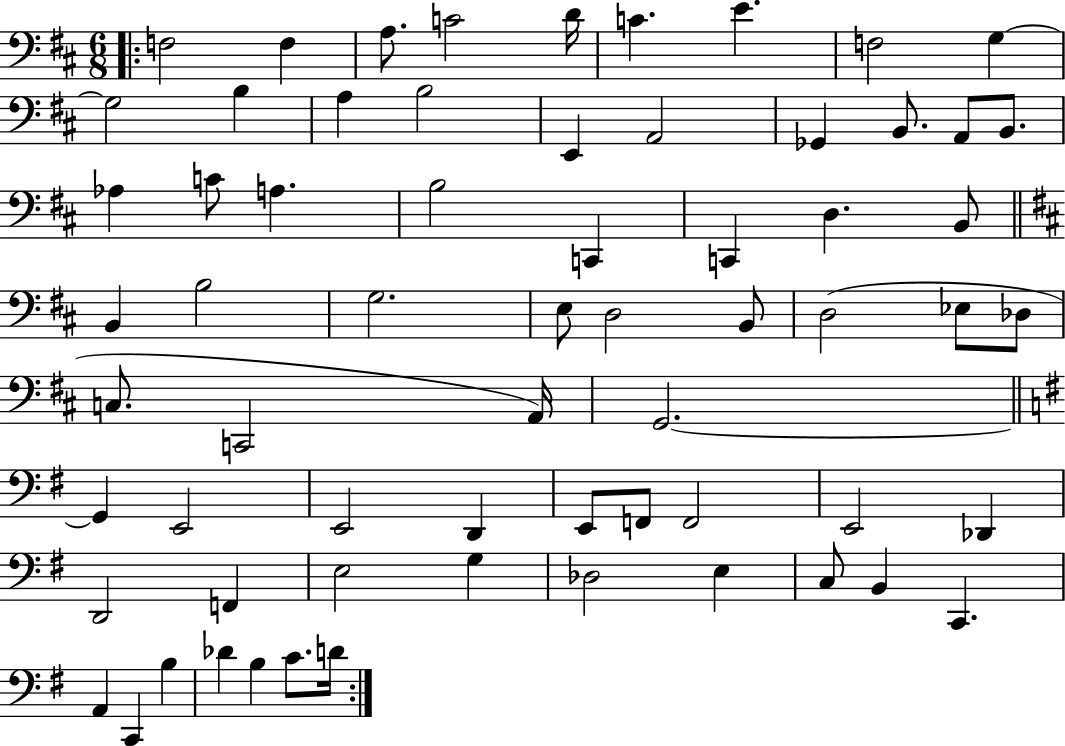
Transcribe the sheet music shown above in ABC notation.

X:1
T:
M:6/8
L:1/8
K:D clef=bass
|: =F,4 =F,2 | A,3/2 =C4 D/2 | =C3 E3 | =F,4 G,2- |
G,4 B,2 | A,2 B,4 | E,,2 A,,4 | _G,,2 B,,3/2 A,, B,,3/2 |
_A,2 =C =A,3 | B,4 =C,,2 | =C,,2 D,3 B,, ||
K:D clef=bass
B,,2 B,4 | G,6 | E, D,4 B,, | (D,4 _E, _D, |
=C,3/2 =C,,4 A,,/2) | G,,6- ||
K:G clef=bass
G,,2 E,,4 | E,,4 D,,2 | E,, =F,, =F,,4 | E,,4 _D,,2 |
D,,4 =F,,2 | E,4 G,2 | _D,4 E,2 | C, B,,2 C,,3 |
A,,2 C,,2 B,2 | _D2 B,2 C3/2 =D/2 :|